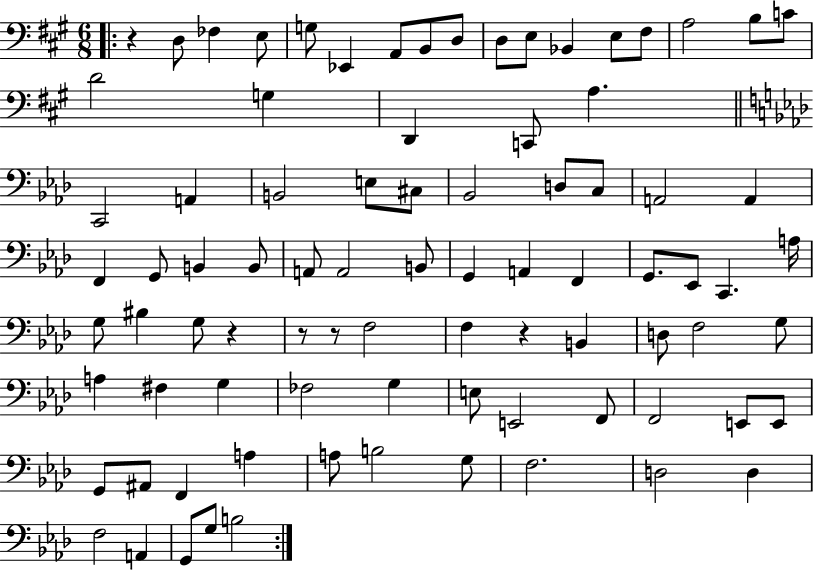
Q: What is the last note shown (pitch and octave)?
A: B3